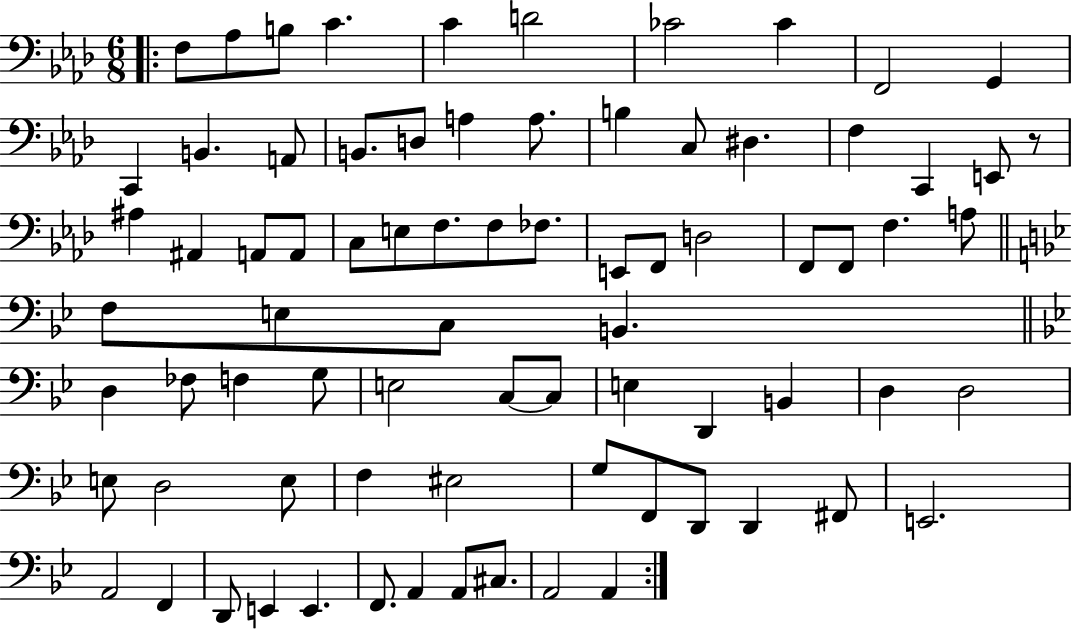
X:1
T:
M:6/8
L:1/8
K:Ab clef=bass
|: F, A, =B, C3 | C2 =D4 | _C4 _C2 | F,,4 G,,2 |
C,,2 =B,,3 =A,, | =B,,3/2 =D, =A,2 =A,3/2 | =B,2 C, ^D,3 | F,2 C,,2 =E,, z |
^A,2 ^A,,2 =A,, =A,, | C, =E, F,3/2 F, _F,3/2 | =E,, F,, =D,4 | F,, F,, F,3 =A, ||
K:Bb clef=bass
F, =E, C, =B,,3 ||
K:Bb clef=bass
D,2 _F, =F,2 G, | =E,4 C,- C, | =E,2 D,,2 =B,,2 | D,2 D,4 |
=E, D,4 =E, | F,2 ^E,4 | G, F,, D,, D,,2 ^F,, | =E,,6 |
A,,4 F,,2 | D,, =E,,2 =E,,3 | F,,3/2 A,,2 A,, ^C,3/2 | A,,4 A,,2 :|